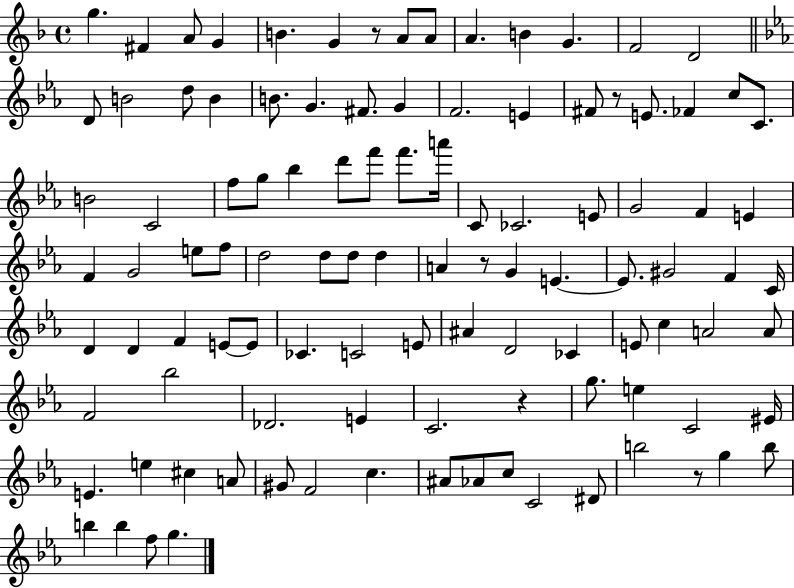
{
  \clef treble
  \time 4/4
  \defaultTimeSignature
  \key f \major
  g''4. fis'4 a'8 g'4 | b'4. g'4 r8 a'8 a'8 | a'4. b'4 g'4. | f'2 d'2 | \break \bar "||" \break \key ees \major d'8 b'2 d''8 b'4 | b'8. g'4. fis'8. g'4 | f'2. e'4 | fis'8 r8 e'8. fes'4 c''8 c'8. | \break b'2 c'2 | f''8 g''8 bes''4 d'''8 f'''8 f'''8. a'''16 | c'8 ces'2. e'8 | g'2 f'4 e'4 | \break f'4 g'2 e''8 f''8 | d''2 d''8 d''8 d''4 | a'4 r8 g'4 e'4.~ | e'8. gis'2 f'4 c'16 | \break d'4 d'4 f'4 e'8~ e'8 | ces'4. c'2 e'8 | ais'4 d'2 ces'4 | e'8 c''4 a'2 a'8 | \break f'2 bes''2 | des'2. e'4 | c'2. r4 | g''8. e''4 c'2 eis'16 | \break e'4. e''4 cis''4 a'8 | gis'8 f'2 c''4. | ais'8 aes'8 c''8 c'2 dis'8 | b''2 r8 g''4 b''8 | \break b''4 b''4 f''8 g''4. | \bar "|."
}